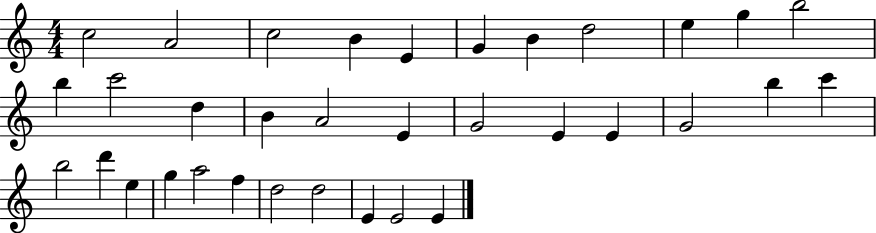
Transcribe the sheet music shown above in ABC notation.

X:1
T:
M:4/4
L:1/8
K:C
c4 A4 | c4 B2 E2 | G2 B2 d4 | e2 g2 b4 |
b2 c'4 d2 | B2 A4 E2 | G4 E2 E2 | G4 b2 c'2 |
b4 d'2 e2 | g2 a4 f2 | d4 d4 | E2 E4 E2 |]